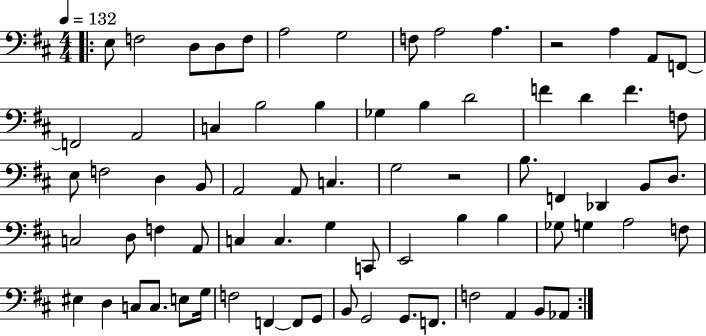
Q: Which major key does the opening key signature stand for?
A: D major